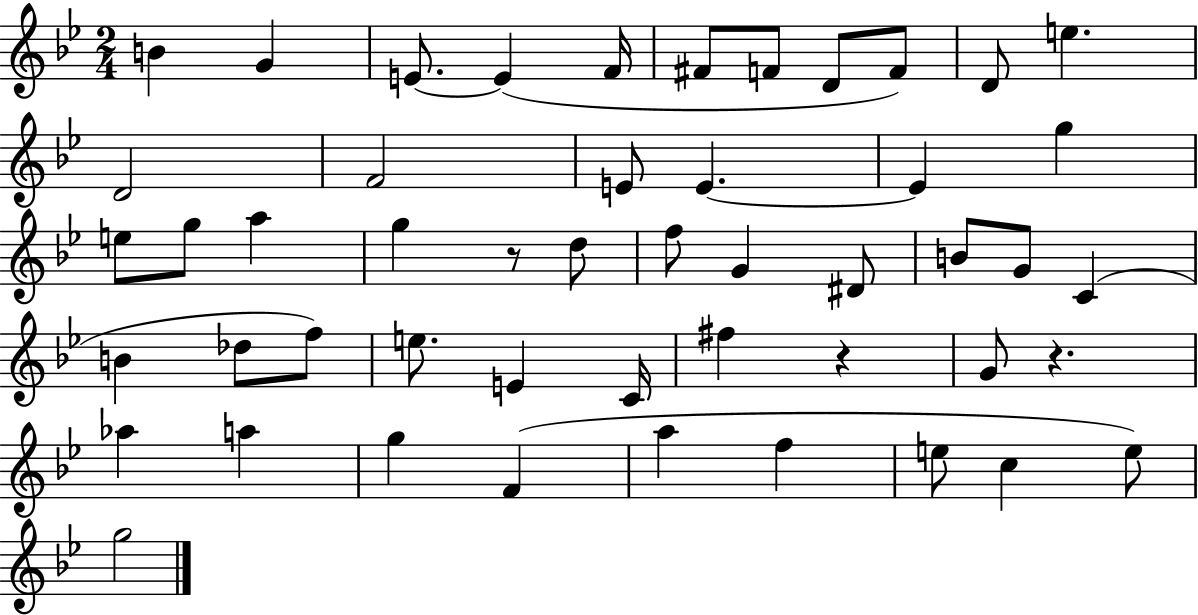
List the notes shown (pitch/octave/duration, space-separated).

B4/q G4/q E4/e. E4/q F4/s F#4/e F4/e D4/e F4/e D4/e E5/q. D4/h F4/h E4/e E4/q. E4/q G5/q E5/e G5/e A5/q G5/q R/e D5/e F5/e G4/q D#4/e B4/e G4/e C4/q B4/q Db5/e F5/e E5/e. E4/q C4/s F#5/q R/q G4/e R/q. Ab5/q A5/q G5/q F4/q A5/q F5/q E5/e C5/q E5/e G5/h